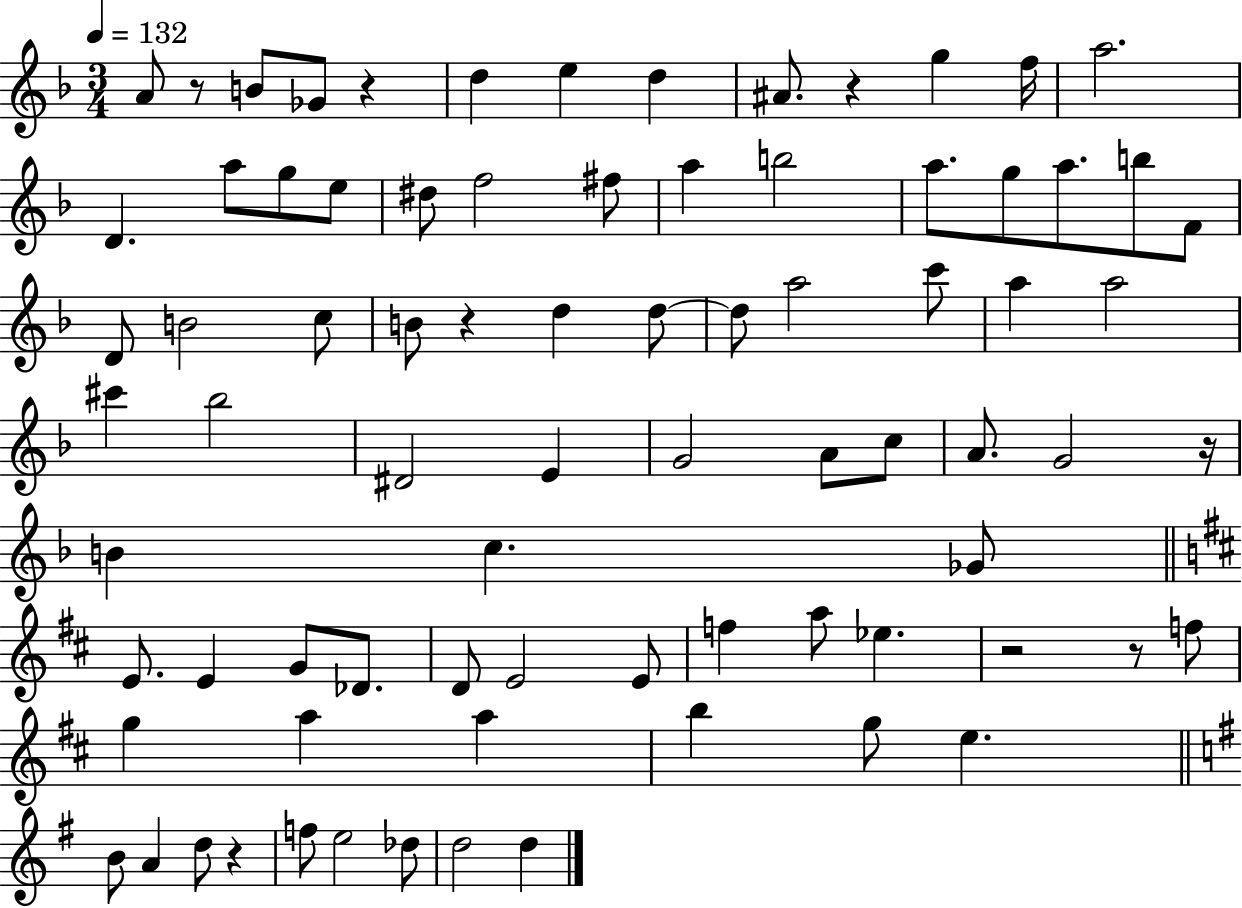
A4/e R/e B4/e Gb4/e R/q D5/q E5/q D5/q A#4/e. R/q G5/q F5/s A5/h. D4/q. A5/e G5/e E5/e D#5/e F5/h F#5/e A5/q B5/h A5/e. G5/e A5/e. B5/e F4/e D4/e B4/h C5/e B4/e R/q D5/q D5/e D5/e A5/h C6/e A5/q A5/h C#6/q Bb5/h D#4/h E4/q G4/h A4/e C5/e A4/e. G4/h R/s B4/q C5/q. Gb4/e E4/e. E4/q G4/e Db4/e. D4/e E4/h E4/e F5/q A5/e Eb5/q. R/h R/e F5/e G5/q A5/q A5/q B5/q G5/e E5/q. B4/e A4/q D5/e R/q F5/e E5/h Db5/e D5/h D5/q